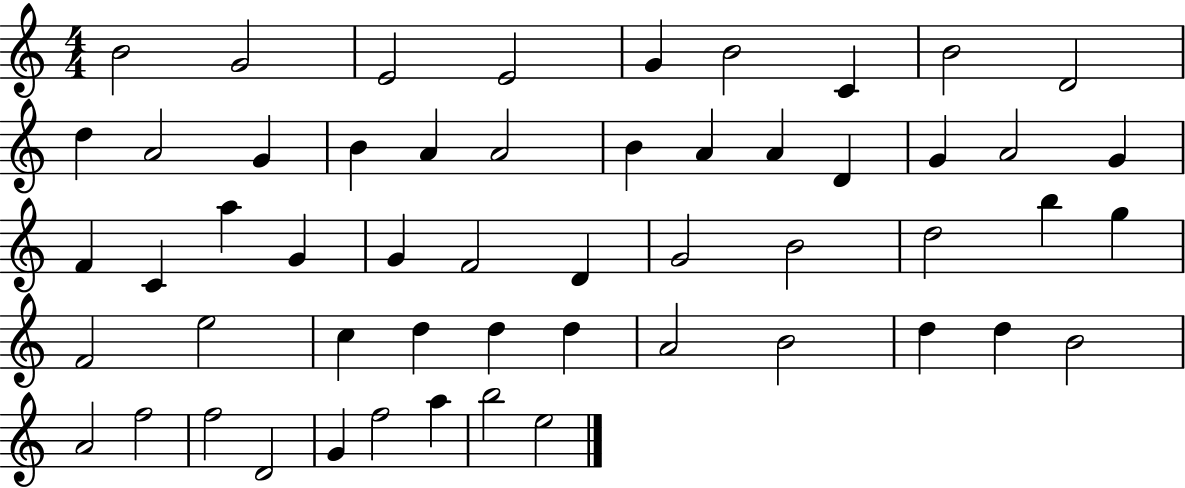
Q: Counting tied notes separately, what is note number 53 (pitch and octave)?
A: B5